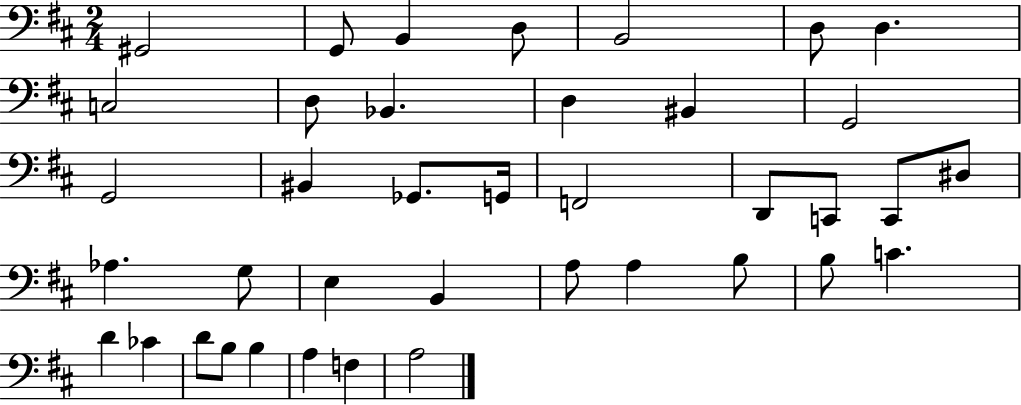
{
  \clef bass
  \numericTimeSignature
  \time 2/4
  \key d \major
  gis,2 | g,8 b,4 d8 | b,2 | d8 d4. | \break c2 | d8 bes,4. | d4 bis,4 | g,2 | \break g,2 | bis,4 ges,8. g,16 | f,2 | d,8 c,8 c,8 dis8 | \break aes4. g8 | e4 b,4 | a8 a4 b8 | b8 c'4. | \break d'4 ces'4 | d'8 b8 b4 | a4 f4 | a2 | \break \bar "|."
}